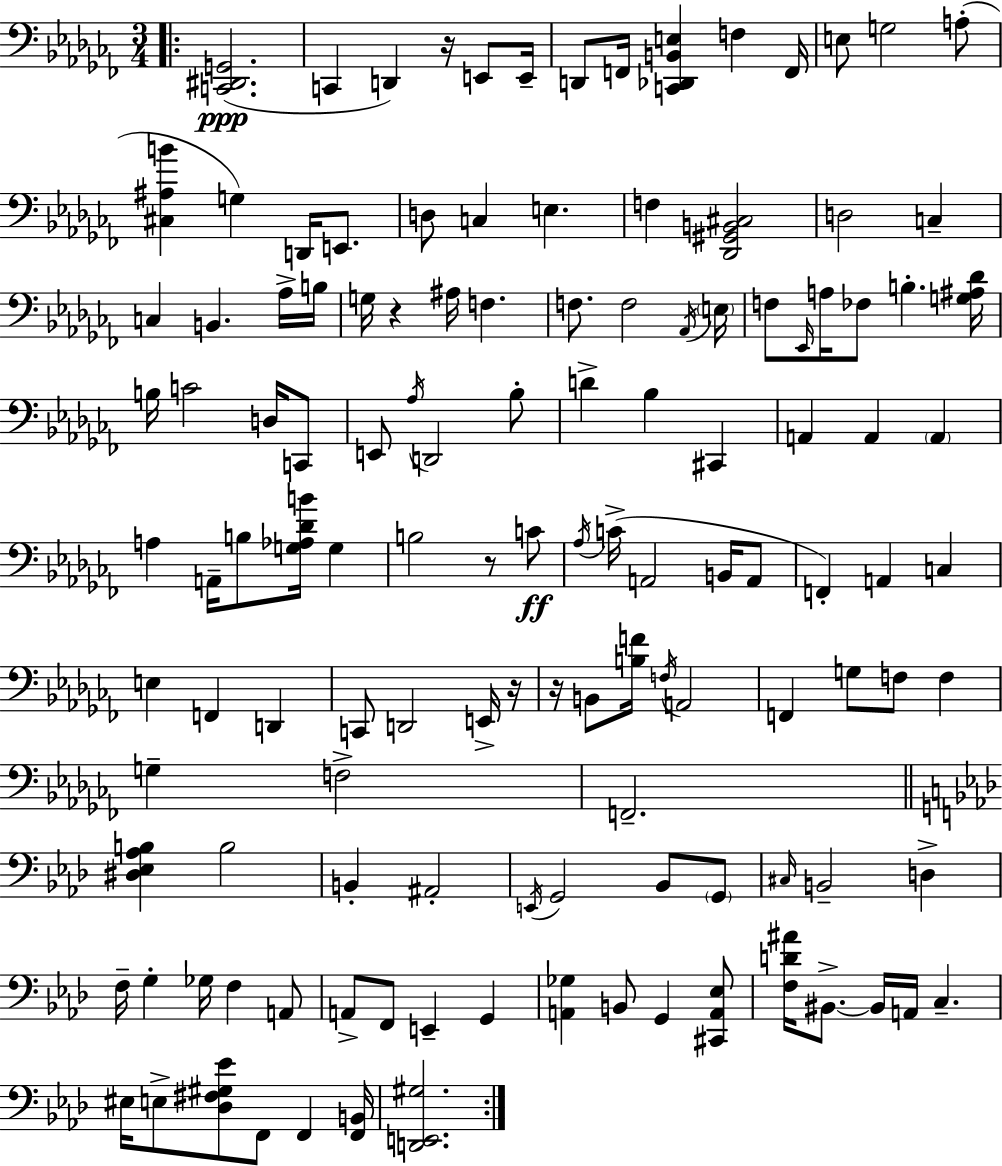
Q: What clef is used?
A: bass